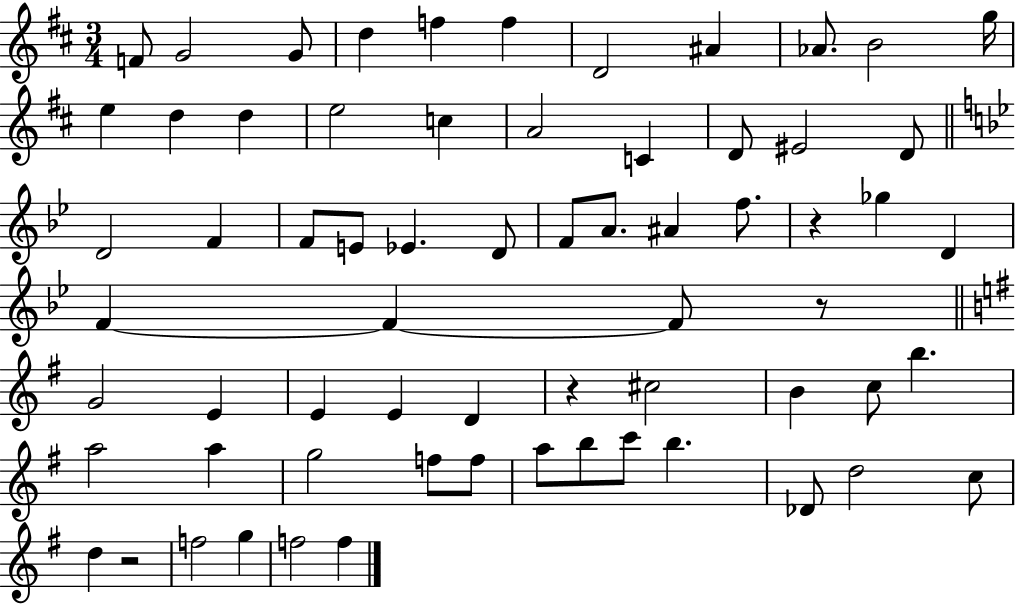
{
  \clef treble
  \numericTimeSignature
  \time 3/4
  \key d \major
  f'8 g'2 g'8 | d''4 f''4 f''4 | d'2 ais'4 | aes'8. b'2 g''16 | \break e''4 d''4 d''4 | e''2 c''4 | a'2 c'4 | d'8 eis'2 d'8 | \break \bar "||" \break \key bes \major d'2 f'4 | f'8 e'8 ees'4. d'8 | f'8 a'8. ais'4 f''8. | r4 ges''4 d'4 | \break f'4~ f'4~ f'8 r8 | \bar "||" \break \key g \major g'2 e'4 | e'4 e'4 d'4 | r4 cis''2 | b'4 c''8 b''4. | \break a''2 a''4 | g''2 f''8 f''8 | a''8 b''8 c'''8 b''4. | des'8 d''2 c''8 | \break d''4 r2 | f''2 g''4 | f''2 f''4 | \bar "|."
}